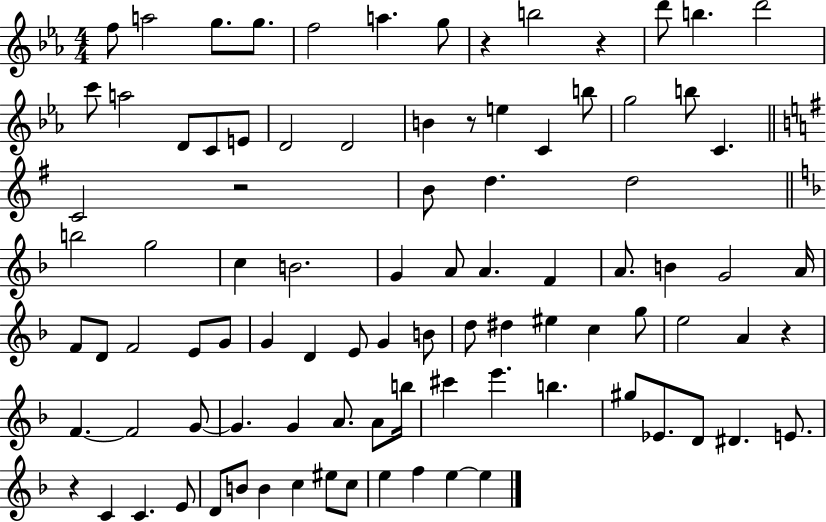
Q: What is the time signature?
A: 4/4